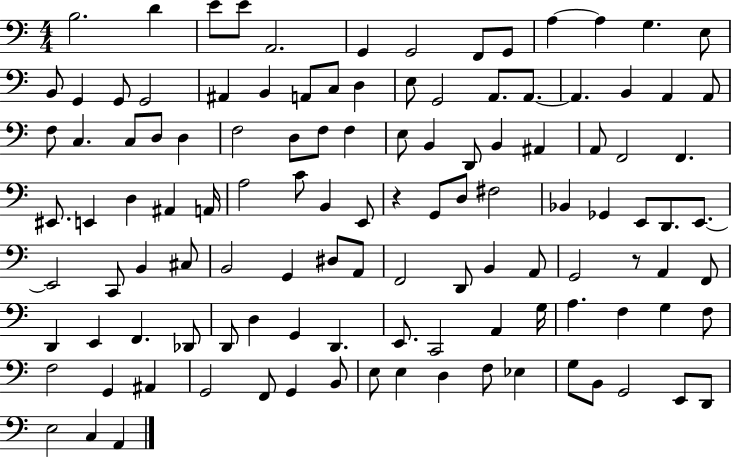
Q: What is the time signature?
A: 4/4